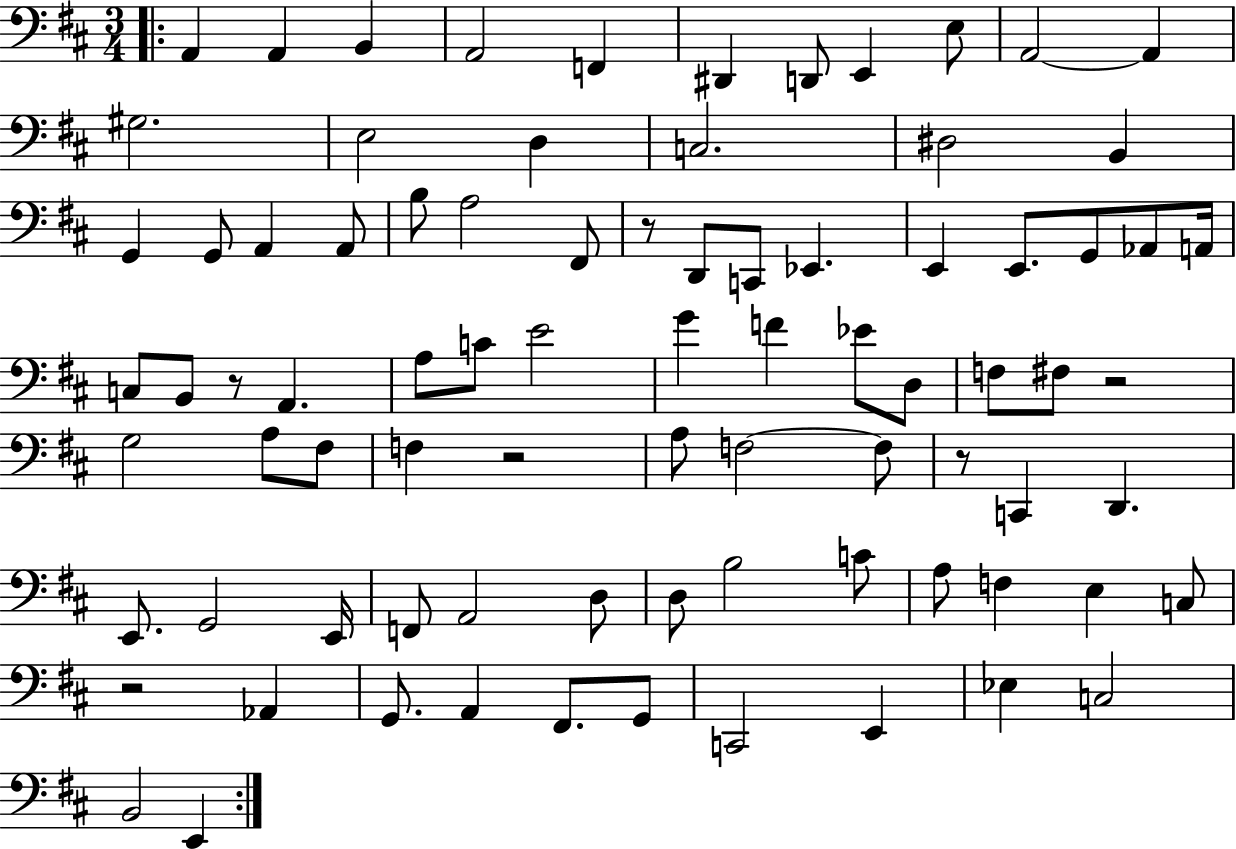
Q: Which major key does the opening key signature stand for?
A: D major